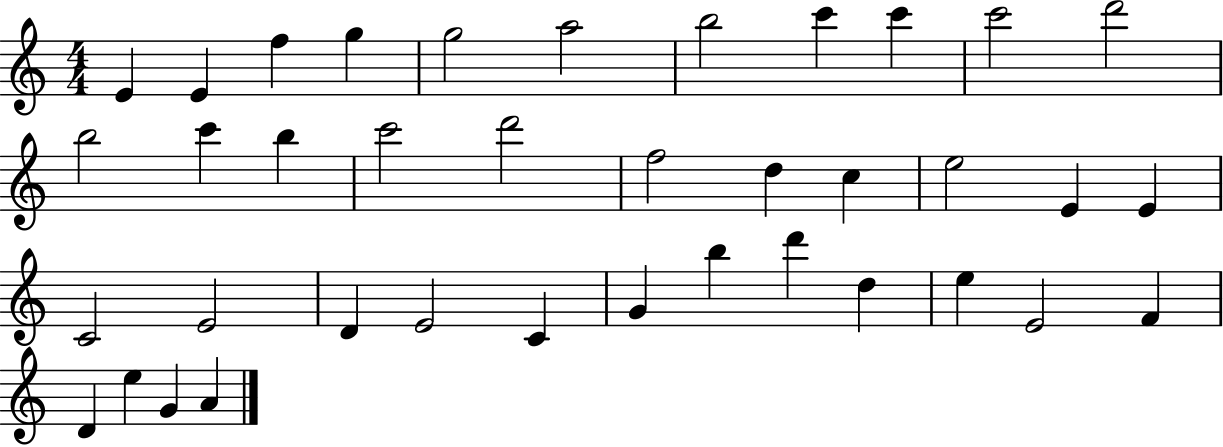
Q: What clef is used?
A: treble